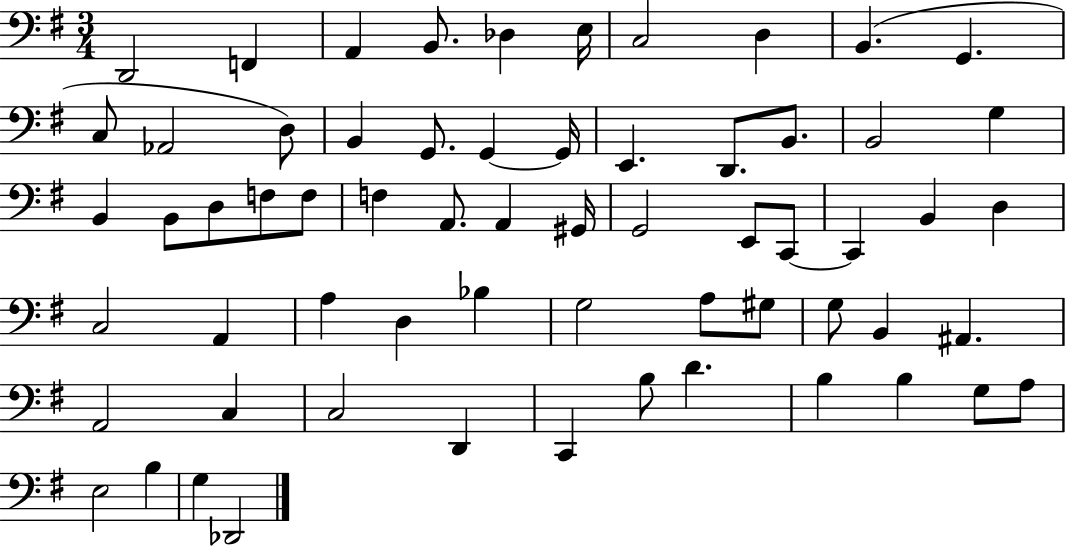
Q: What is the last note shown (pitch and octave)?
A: Db2